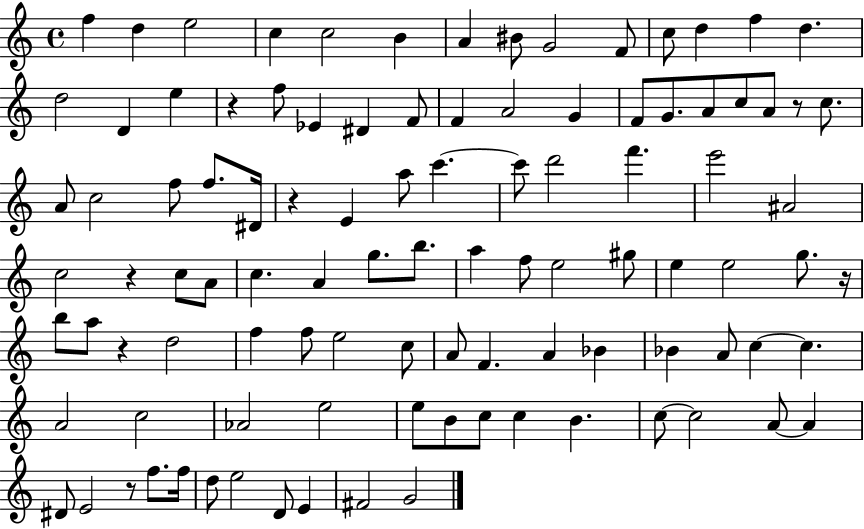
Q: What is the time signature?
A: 4/4